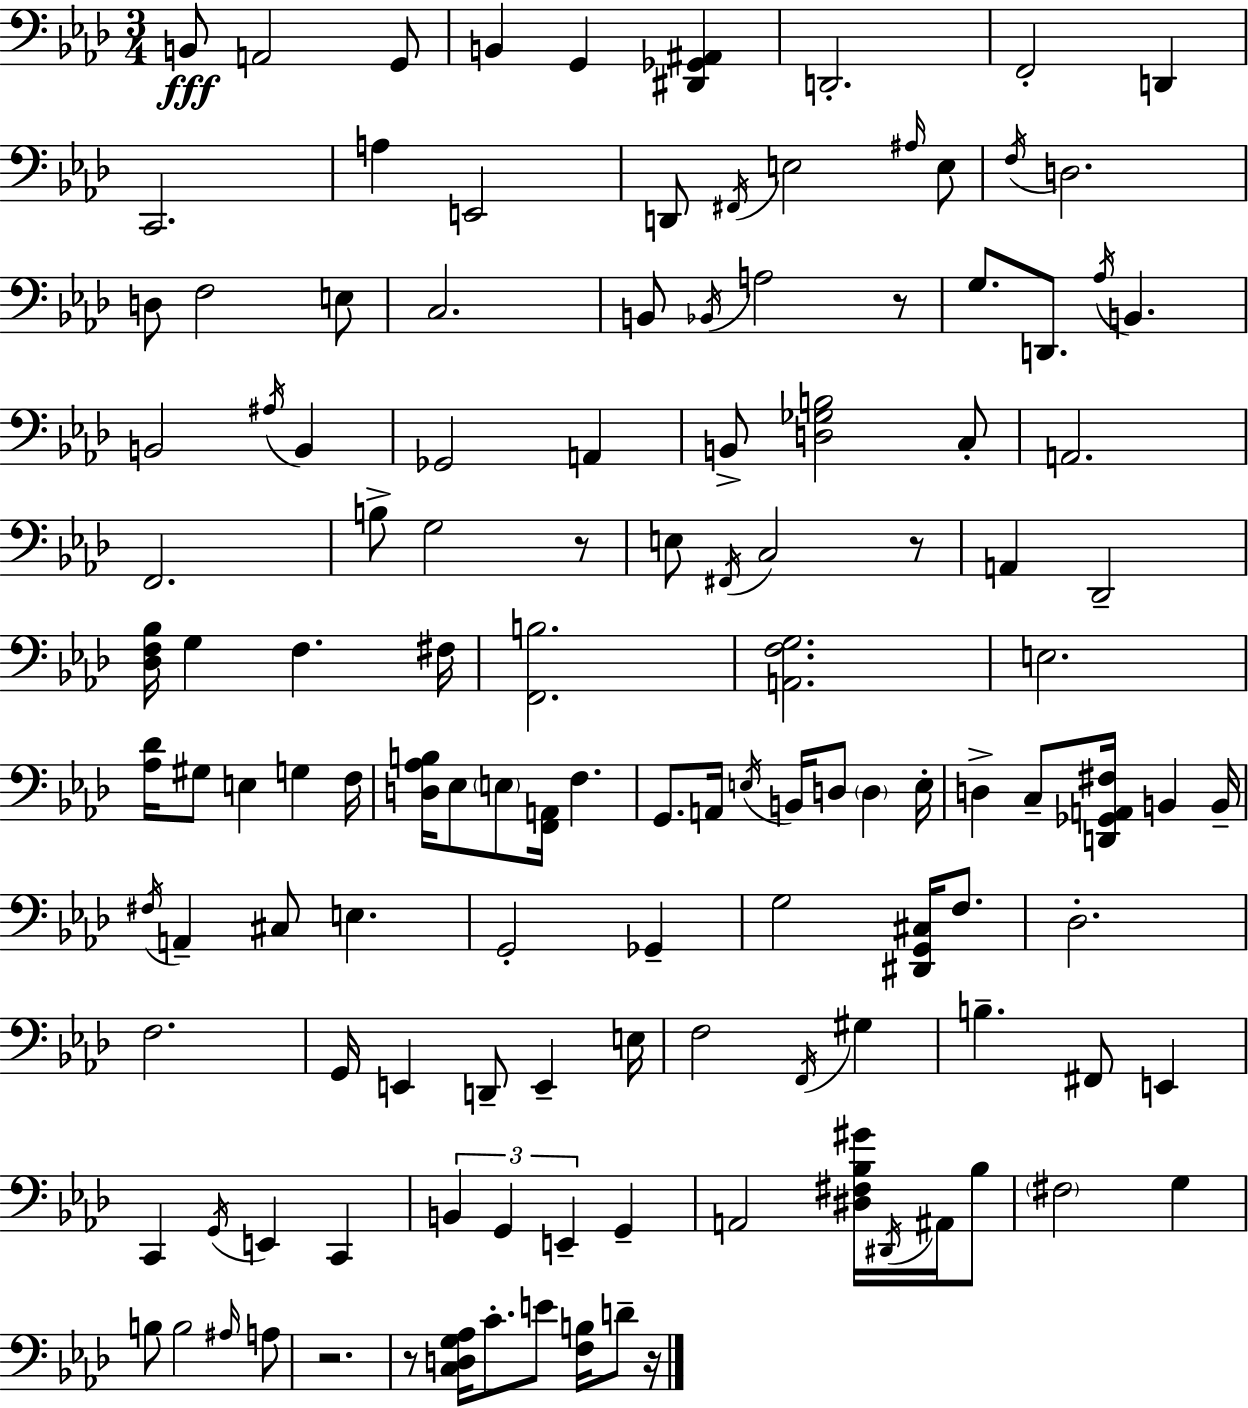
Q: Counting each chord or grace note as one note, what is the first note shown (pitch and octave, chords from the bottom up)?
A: B2